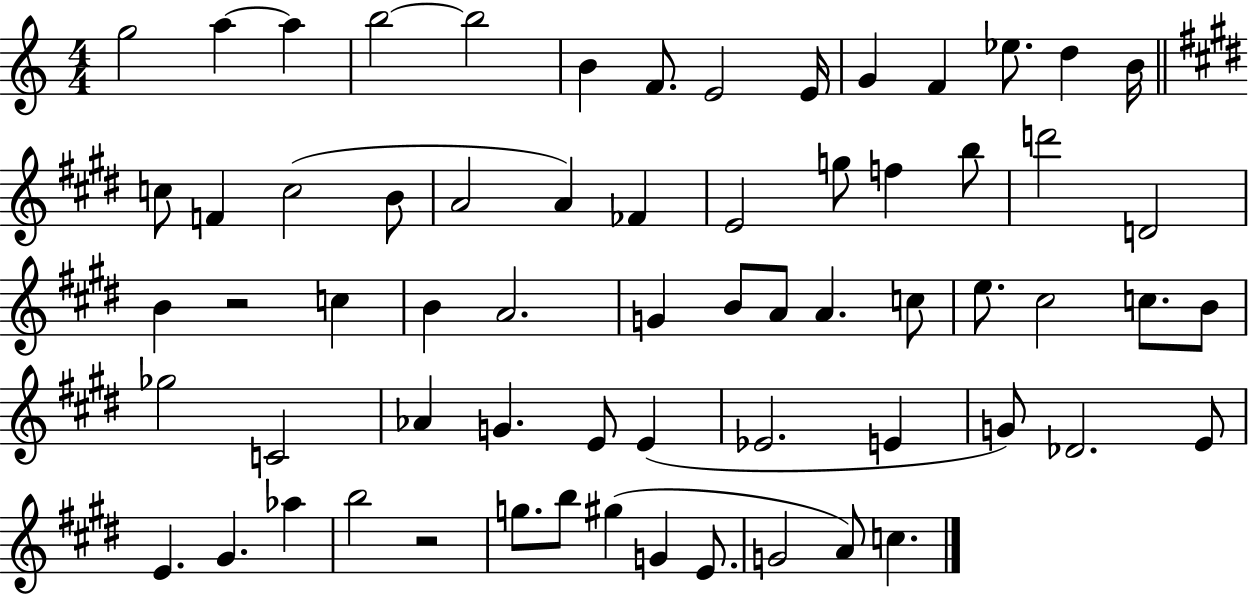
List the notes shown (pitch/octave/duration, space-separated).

G5/h A5/q A5/q B5/h B5/h B4/q F4/e. E4/h E4/s G4/q F4/q Eb5/e. D5/q B4/s C5/e F4/q C5/h B4/e A4/h A4/q Fb4/q E4/h G5/e F5/q B5/e D6/h D4/h B4/q R/h C5/q B4/q A4/h. G4/q B4/e A4/e A4/q. C5/e E5/e. C#5/h C5/e. B4/e Gb5/h C4/h Ab4/q G4/q. E4/e E4/q Eb4/h. E4/q G4/e Db4/h. E4/e E4/q. G#4/q. Ab5/q B5/h R/h G5/e. B5/e G#5/q G4/q E4/e. G4/h A4/e C5/q.